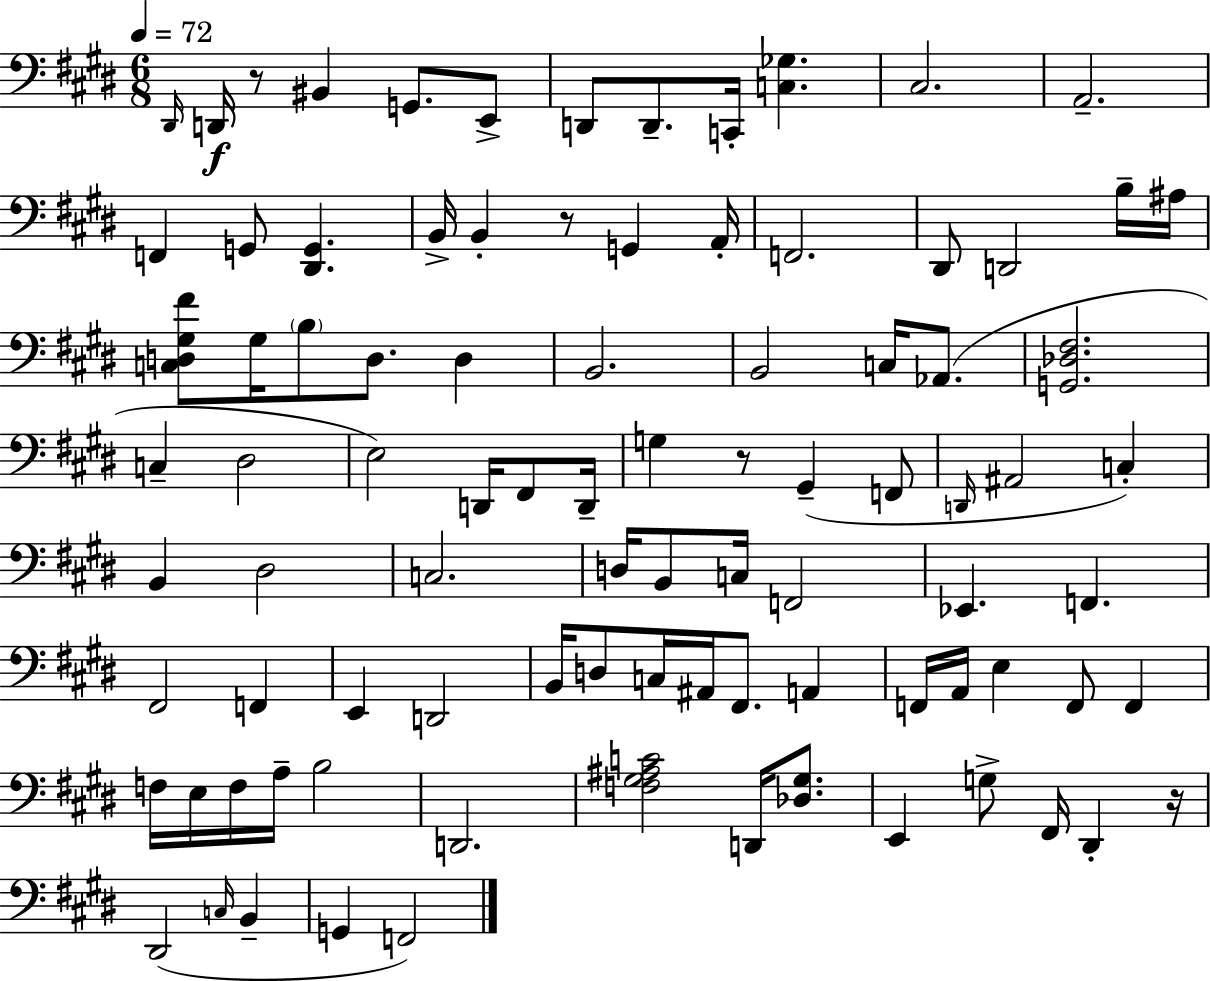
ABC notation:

X:1
T:
M:6/8
L:1/8
Q:1/4=72
K:E clef=bass
{D,,/2} !f!=D,,/2 z ^B,,2 =G,,3/2 !accent!E,, | =D,, !tenuto!=D,,3/2 .=C,,/2 [=C,_G,]3 | C,6 | !tenuto!A,,6 |
=F,,2 =G,, [D,,=G,,]3 | !accent!B,,/2 .B,,2 z =G,,2 .A,,/2 | =F,,6 | D,, =D,,4 !tenuto!B,/2 ^A,/2 |
[=C,=D,G,F] G,/2 B, =D,3/2 =D,2 | B,,6 | B,,4 =C,/2 (_A,,3/2 | [=G,,_D,F,]6 |
!tenuto!=C,2 D,4 | E,4) =D,,/2 F,, !tenuto!=D,,/2 | =G,2 z (!tenuto!^G,,2 =F,, | {=D,,/2} ^A,,4 .=C,2) |
B,,2 D,4 | =C,6 | =D,/2 B,, =C,/2 =F,,4 | _E,,3 =F,,3 |
F,,4 =F,,2 | E,,2 =D,,4 | B,,/2 =D, =C,/2 ^A,,/2 F,,3/2 =A,,2 | =F,,/2 A,,/2 E,2 =F,, =F,,2 |
=F,/2 E,/2 =F,/2 !tenuto!A,/2 B,4 | =D,,6 | [=F,G,^A,=C]4 =D,,/2 [_D,G,]3/2 | E,,2 !accent!=G, F,,/2 .D,,2 z/2 |
(D,,4 {=C,/2} !tenuto!B,,2 | =G,,2 =F,,4) |]